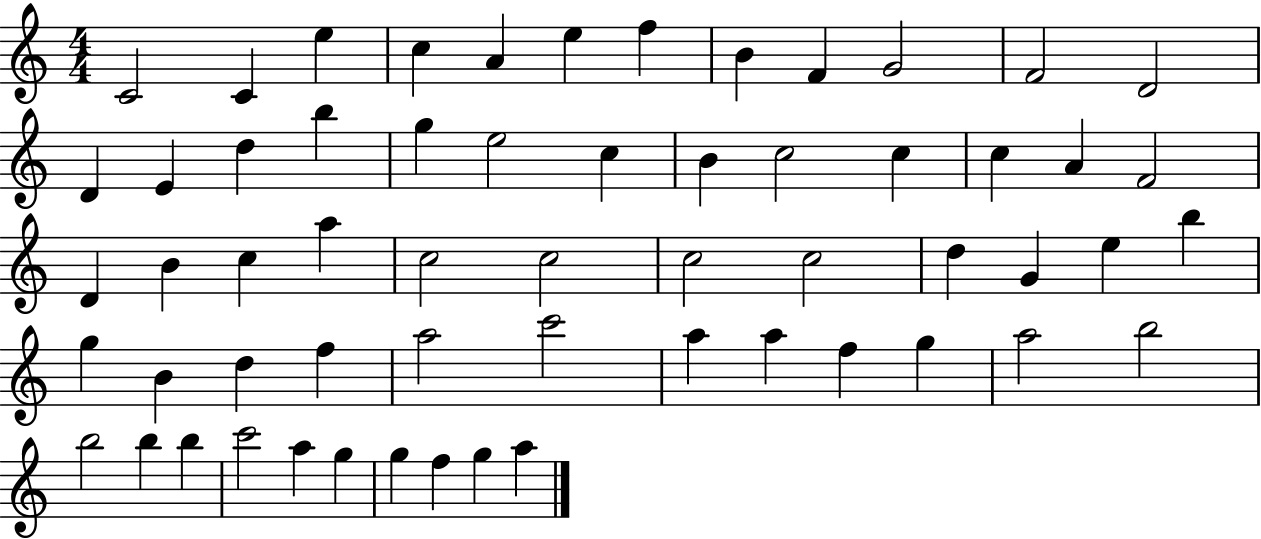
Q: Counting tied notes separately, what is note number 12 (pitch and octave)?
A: D4